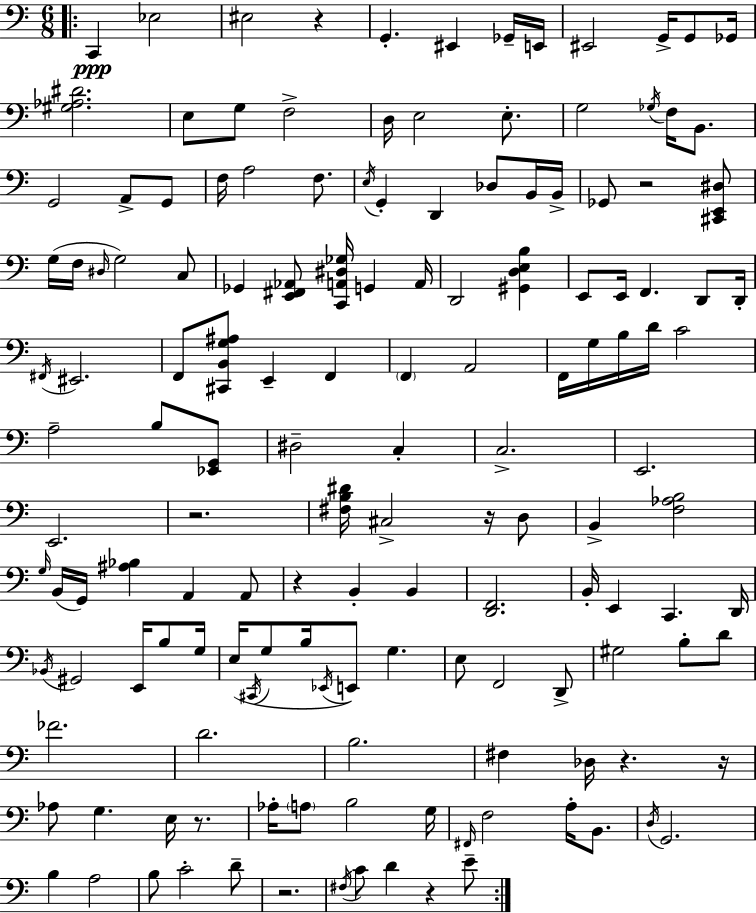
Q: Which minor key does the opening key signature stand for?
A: A minor